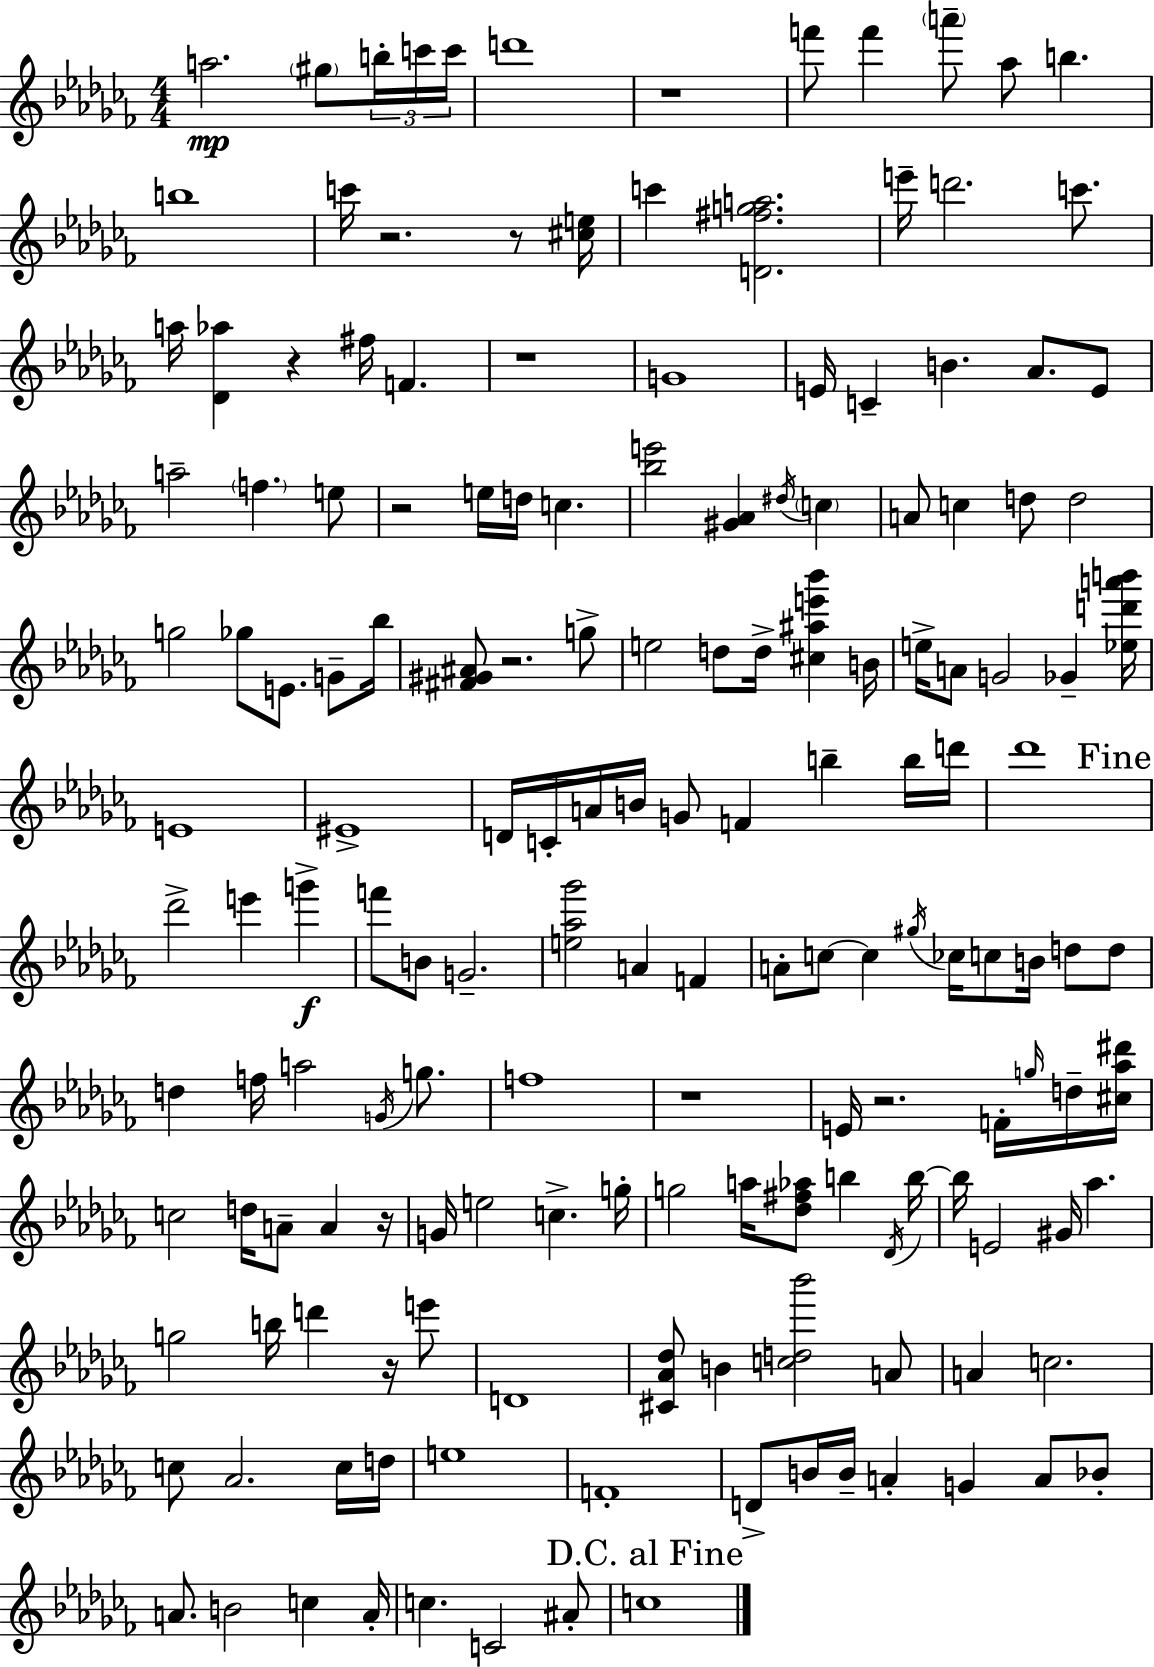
A5/h. G#5/e 3(B5/s C6/s C6/s) D6/w R/w F6/e F6/q A6/e Ab5/e B5/q. B5/w C6/s R/h. R/e [C#5,E5]/s C6/q [D4,F#5,G5,A5]/h. E6/s D6/h. C6/e. A5/s [Db4,Ab5]/q R/q F#5/s F4/q. R/w G4/w E4/s C4/q B4/q. Ab4/e. E4/e A5/h F5/q. E5/e R/h E5/s D5/s C5/q. [Bb5,E6]/h [G#4,Ab4]/q {D#5/s} C5/q A4/e C5/q D5/e D5/h G5/h Gb5/e E4/e. G4/e Bb5/s [F#4,G#4,A#4]/e R/h. G5/e E5/h D5/e D5/s [C#5,A#5,E6,Bb6]/q B4/s E5/s A4/e G4/h Gb4/q [Eb5,D6,A6,B6]/s E4/w E#4/w D4/s C4/s A4/s B4/s G4/e F4/q B5/q B5/s D6/s Db6/w Db6/h E6/q G6/q F6/e B4/e G4/h. [E5,Ab5,Gb6]/h A4/q F4/q A4/e C5/e C5/q {G#5/s} Cb5/s C5/e B4/s D5/e D5/e D5/q F5/s A5/h {G4/s} G5/e. F5/w R/w E4/s R/h. F4/s {G5/s} D5/s [C#5,Ab5,D#6]/s C5/h D5/s A4/e A4/q R/s G4/s E5/h C5/q. G5/s G5/h A5/s [Db5,F#5,Ab5]/e B5/q {Db4/s} B5/s B5/s E4/h G#4/s Ab5/q. G5/h B5/s D6/q R/s E6/e D4/w [C#4,Ab4,Db5]/e B4/q [C5,D5,Bb6]/h A4/e A4/q C5/h. C5/e Ab4/h. C5/s D5/s E5/w F4/w D4/e B4/s B4/s A4/q G4/q A4/e Bb4/e A4/e. B4/h C5/q A4/s C5/q. C4/h A#4/e C5/w